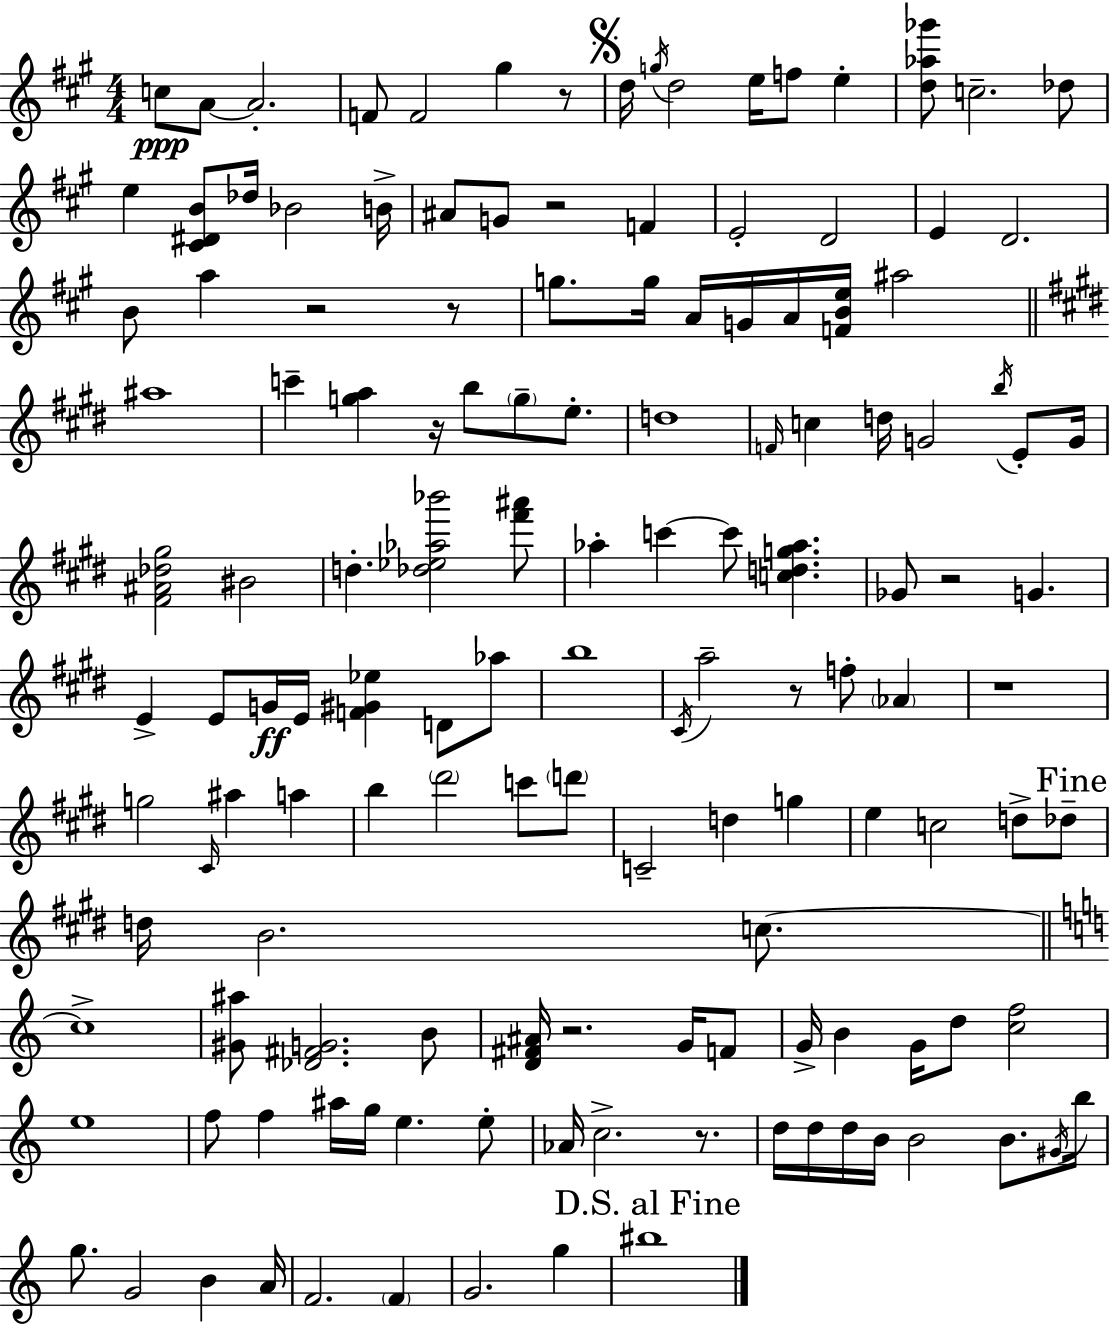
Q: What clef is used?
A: treble